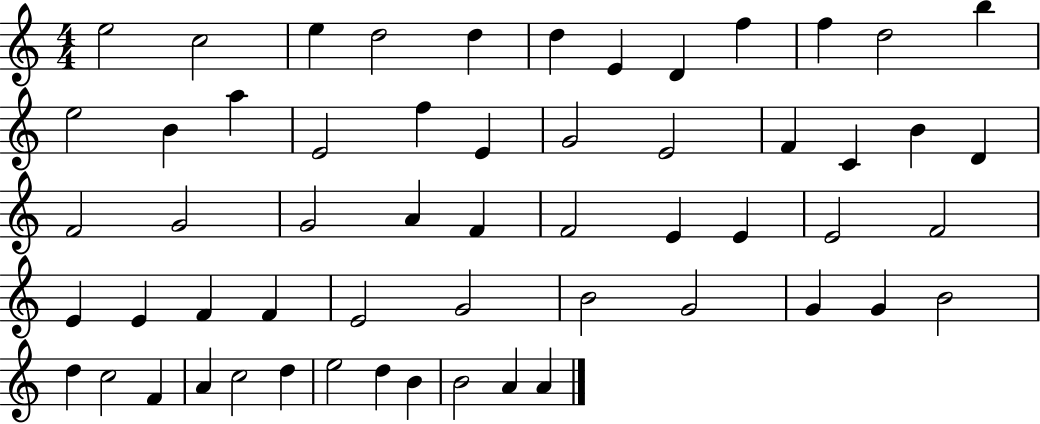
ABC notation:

X:1
T:
M:4/4
L:1/8
K:C
e4 c4 | e2 d4 d2 | d2 E2 D2 f2 | f2 d4 b2 |
e4 B2 a2 | E4 f2 E2 | G4 E4 | F2 C2 B2 D2 |
F4 G4 | G4 A2 F2 | F4 E2 E2 | E4 F4 |
E2 E2 F2 F2 | E4 G4 | B4 G4 | G2 G2 B4 |
d2 c4 F2 | A2 c4 d2 | e4 d2 B2 | B4 A2 A2 |]